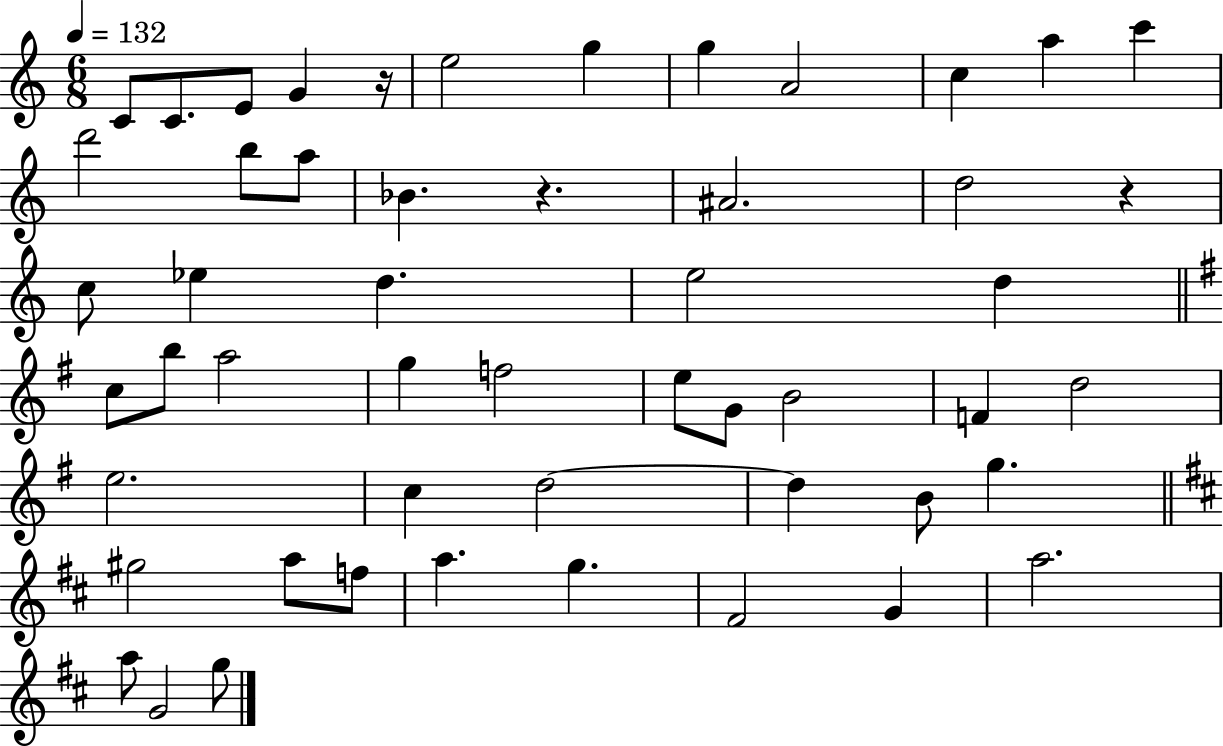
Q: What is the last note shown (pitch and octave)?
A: G5